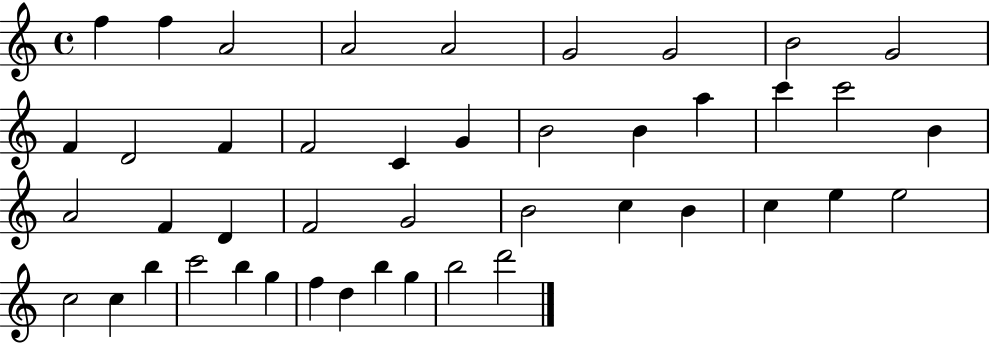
{
  \clef treble
  \time 4/4
  \defaultTimeSignature
  \key c \major
  f''4 f''4 a'2 | a'2 a'2 | g'2 g'2 | b'2 g'2 | \break f'4 d'2 f'4 | f'2 c'4 g'4 | b'2 b'4 a''4 | c'''4 c'''2 b'4 | \break a'2 f'4 d'4 | f'2 g'2 | b'2 c''4 b'4 | c''4 e''4 e''2 | \break c''2 c''4 b''4 | c'''2 b''4 g''4 | f''4 d''4 b''4 g''4 | b''2 d'''2 | \break \bar "|."
}